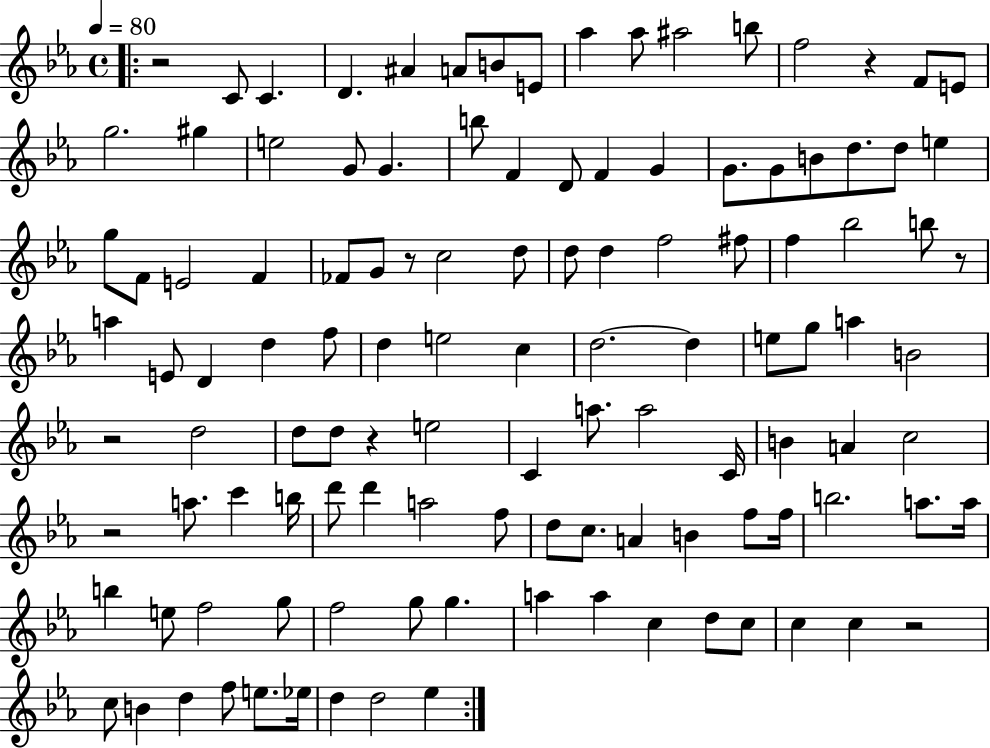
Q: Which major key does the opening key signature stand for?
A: Eb major